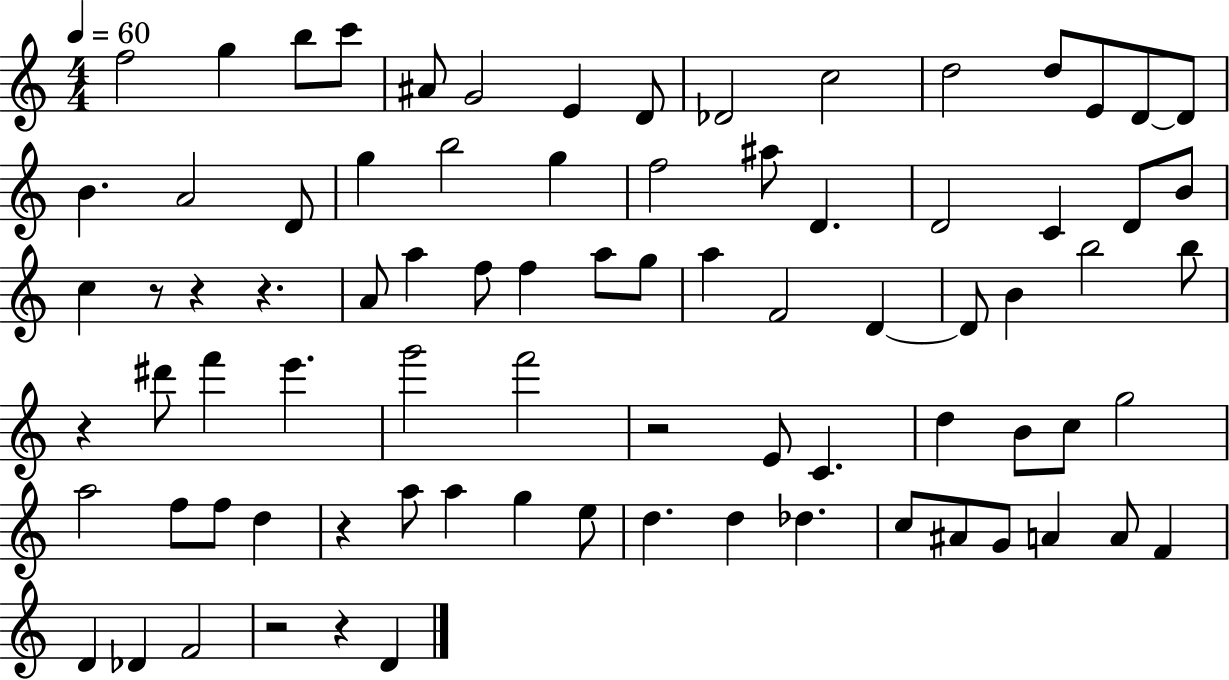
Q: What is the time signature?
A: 4/4